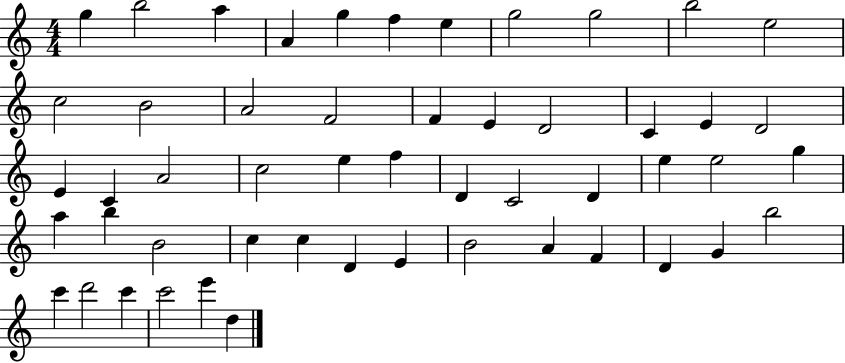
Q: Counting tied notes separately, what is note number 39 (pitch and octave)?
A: D4